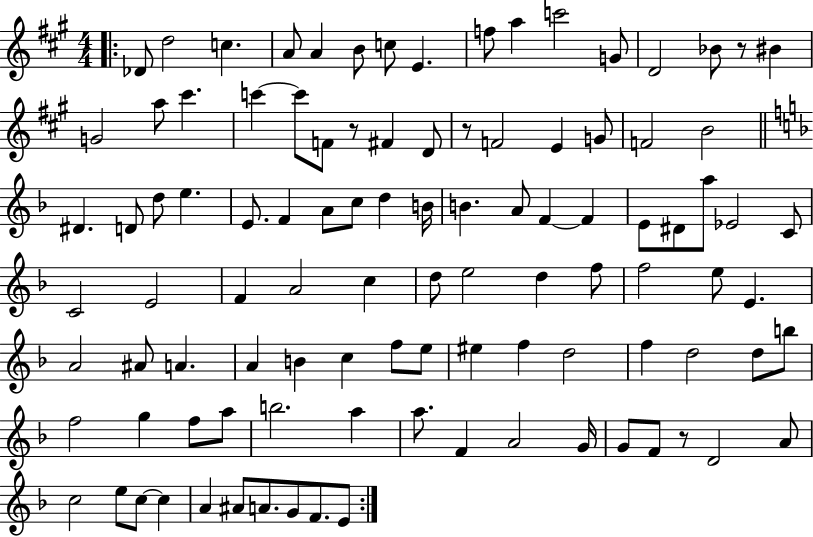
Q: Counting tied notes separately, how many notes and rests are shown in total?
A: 102